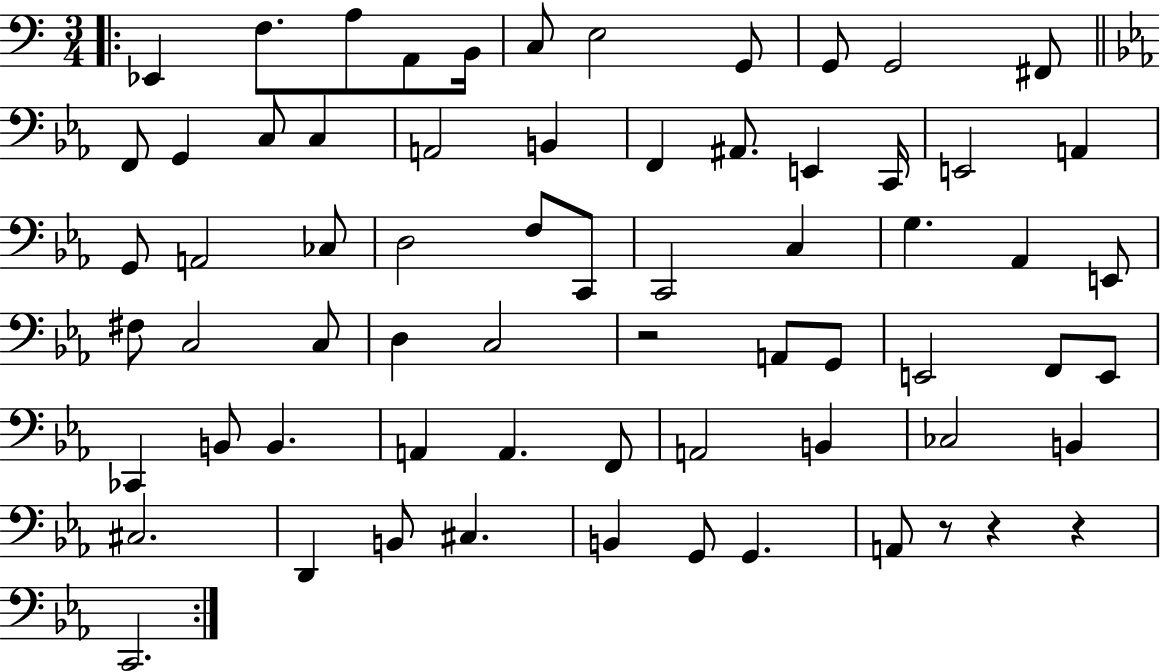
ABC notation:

X:1
T:
M:3/4
L:1/8
K:C clef=bass
|: _E,,2 F,3/2 A, A,, B,,/2 | C, E,4 G,, | G,, G,,4 ^F,, ||
K:Cm clef=bass
F,, G,,2 C, C,2 | =A,,4 =B,,2 | F,,2 ^A,,3/2 =E,,2 C,,/2 | =E,,4 =A,,2 |
G,, =A,,4 _C, | D,4 F, C,, | C,,4 C,2 | G,3 A,,2 =E,, |
^F, C,4 C, | D,2 C,4 | z4 =A,, G,, | =E,,4 F,, =E,, |
_C,,2 =B,, =B,,3 | =A,,2 =A,,3 F,, | =A,,4 =B,,2 | _C,4 =B,,2 |
^C,6 | D,,2 =B,, ^C,3 | =B,,2 G,, G,,3 | =A,, z z2 z2 |
C,,6 :|